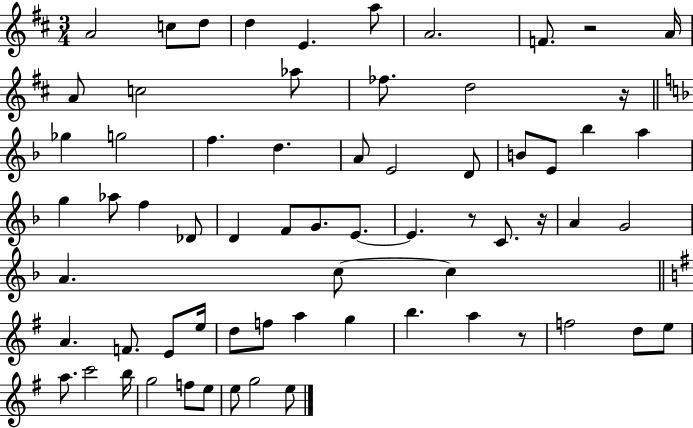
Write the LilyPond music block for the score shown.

{
  \clef treble
  \numericTimeSignature
  \time 3/4
  \key d \major
  a'2 c''8 d''8 | d''4 e'4. a''8 | a'2. | f'8. r2 a'16 | \break a'8 c''2 aes''8 | fes''8. d''2 r16 | \bar "||" \break \key f \major ges''4 g''2 | f''4. d''4. | a'8 e'2 d'8 | b'8 e'8 bes''4 a''4 | \break g''4 aes''8 f''4 des'8 | d'4 f'8 g'8. e'8.~ | e'4. r8 c'8. r16 | a'4 g'2 | \break a'4. c''8~ c''4 | \bar "||" \break \key g \major a'4. f'8. e'8 e''16 | d''8 f''8 a''4 g''4 | b''4. a''4 r8 | f''2 d''8 e''8 | \break a''8. c'''2 b''16 | g''2 f''8 e''8 | e''8 g''2 e''8 | \bar "|."
}